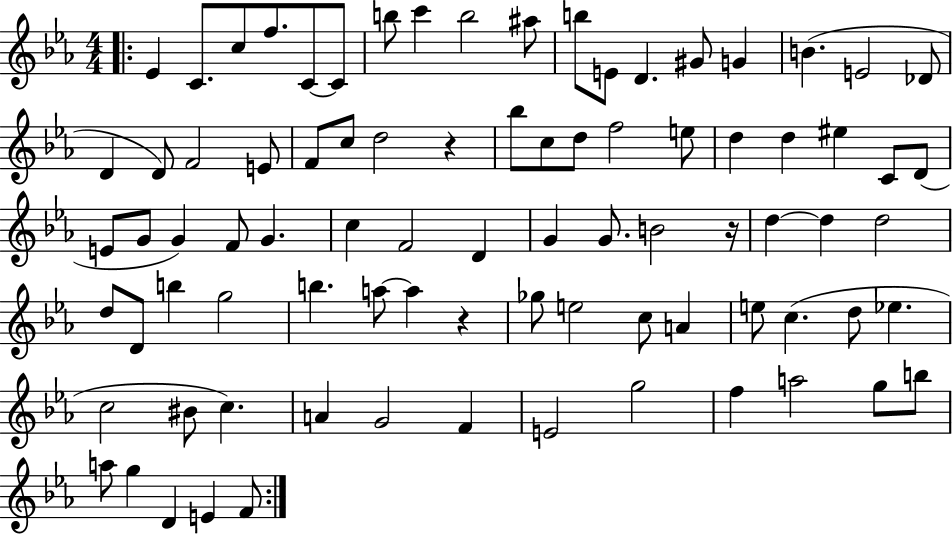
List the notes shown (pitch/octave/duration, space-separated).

Eb4/q C4/e. C5/e F5/e. C4/e C4/e B5/e C6/q B5/h A#5/e B5/e E4/e D4/q. G#4/e G4/q B4/q. E4/h Db4/e D4/q D4/e F4/h E4/e F4/e C5/e D5/h R/q Bb5/e C5/e D5/e F5/h E5/e D5/q D5/q E#5/q C4/e D4/e E4/e G4/e G4/q F4/e G4/q. C5/q F4/h D4/q G4/q G4/e. B4/h R/s D5/q D5/q D5/h D5/e D4/e B5/q G5/h B5/q. A5/e A5/q R/q Gb5/e E5/h C5/e A4/q E5/e C5/q. D5/e Eb5/q. C5/h B#4/e C5/q. A4/q G4/h F4/q E4/h G5/h F5/q A5/h G5/e B5/e A5/e G5/q D4/q E4/q F4/e